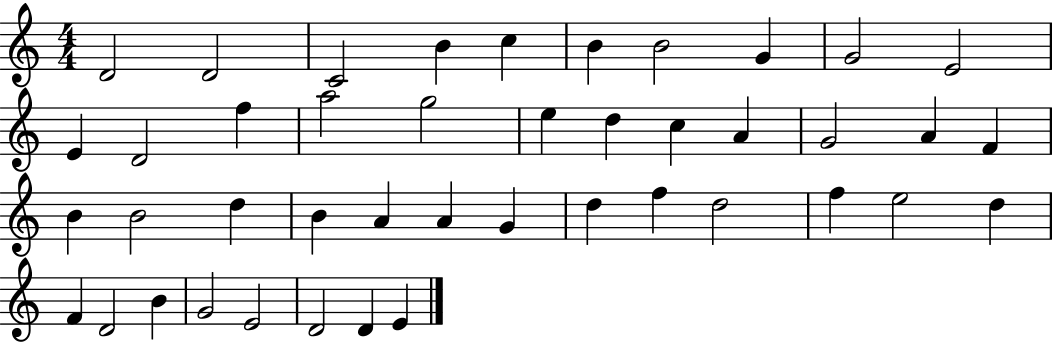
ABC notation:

X:1
T:
M:4/4
L:1/8
K:C
D4 D4 | C4 B2 c2 | B2 B4 G2 | G4 E4 |
E2 D4 f2 | a4 g4 | e2 d2 c2 A2 | G4 A2 F2 |
B2 B4 d2 | B2 A2 A2 G2 | d2 f2 d4 | f2 e4 d2 |
F2 D4 B2 | G4 E4 | D4 D2 E2 |]